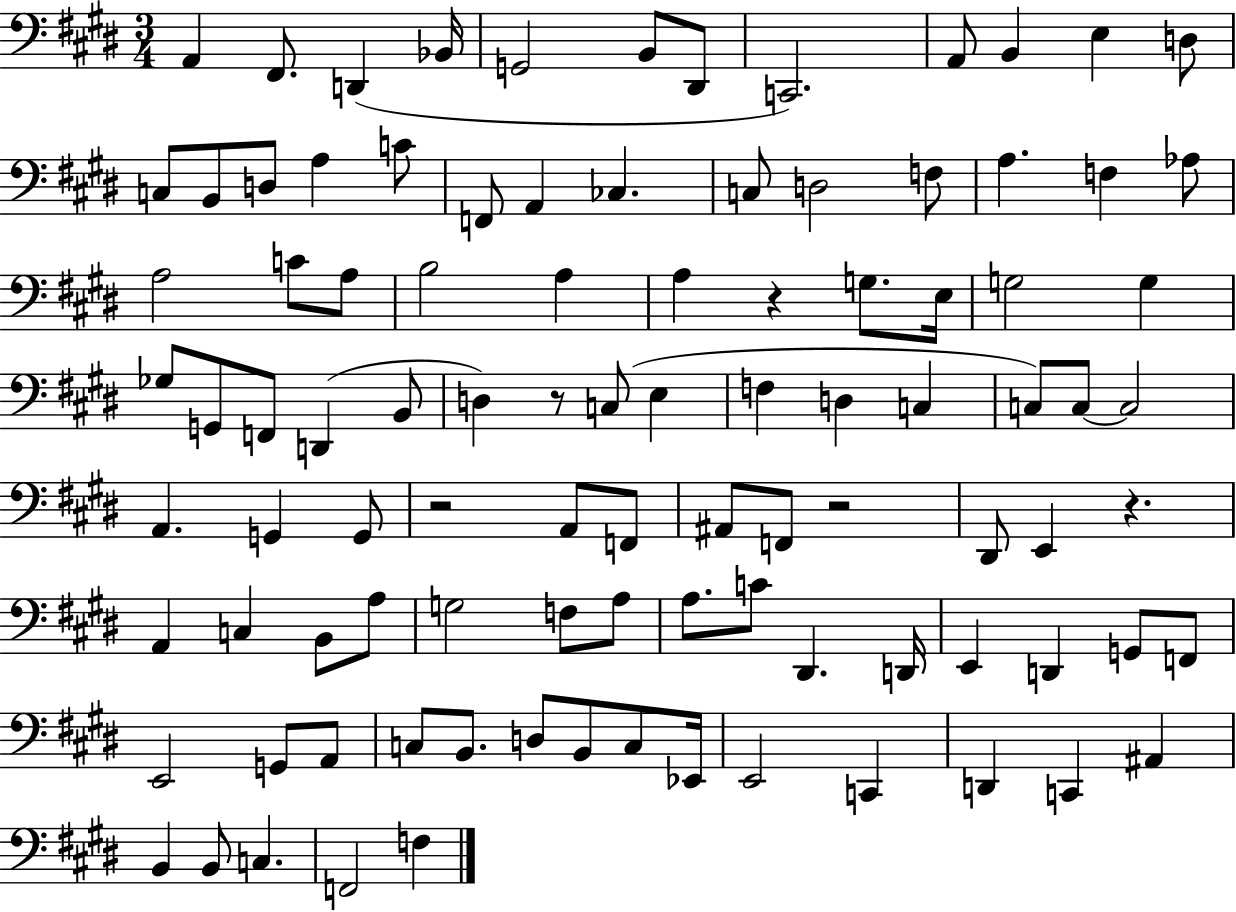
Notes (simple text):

A2/q F#2/e. D2/q Bb2/s G2/h B2/e D#2/e C2/h. A2/e B2/q E3/q D3/e C3/e B2/e D3/e A3/q C4/e F2/e A2/q Cb3/q. C3/e D3/h F3/e A3/q. F3/q Ab3/e A3/h C4/e A3/e B3/h A3/q A3/q R/q G3/e. E3/s G3/h G3/q Gb3/e G2/e F2/e D2/q B2/e D3/q R/e C3/e E3/q F3/q D3/q C3/q C3/e C3/e C3/h A2/q. G2/q G2/e R/h A2/e F2/e A#2/e F2/e R/h D#2/e E2/q R/q. A2/q C3/q B2/e A3/e G3/h F3/e A3/e A3/e. C4/e D#2/q. D2/s E2/q D2/q G2/e F2/e E2/h G2/e A2/e C3/e B2/e. D3/e B2/e C3/e Eb2/s E2/h C2/q D2/q C2/q A#2/q B2/q B2/e C3/q. F2/h F3/q